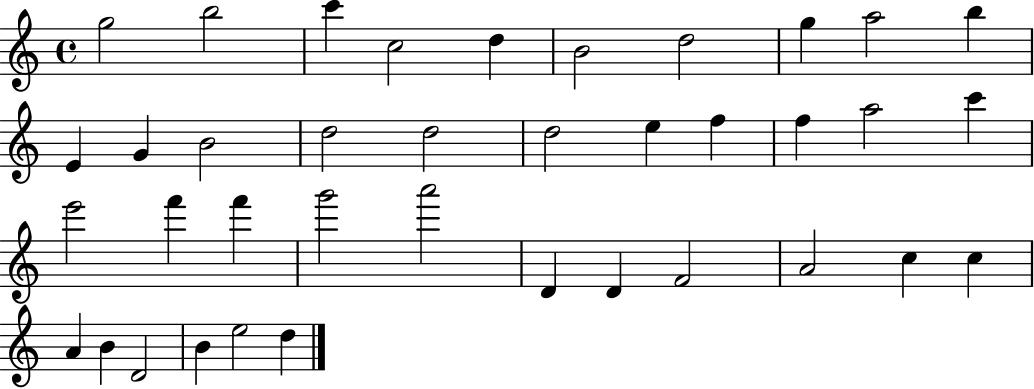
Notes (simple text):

G5/h B5/h C6/q C5/h D5/q B4/h D5/h G5/q A5/h B5/q E4/q G4/q B4/h D5/h D5/h D5/h E5/q F5/q F5/q A5/h C6/q E6/h F6/q F6/q G6/h A6/h D4/q D4/q F4/h A4/h C5/q C5/q A4/q B4/q D4/h B4/q E5/h D5/q